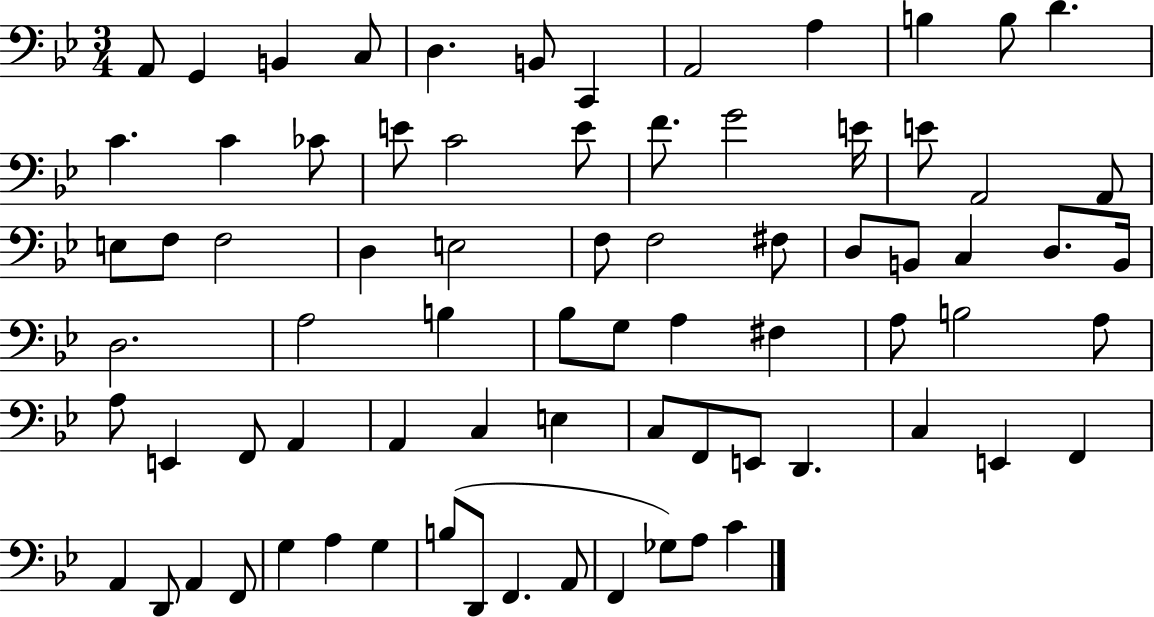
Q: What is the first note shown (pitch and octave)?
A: A2